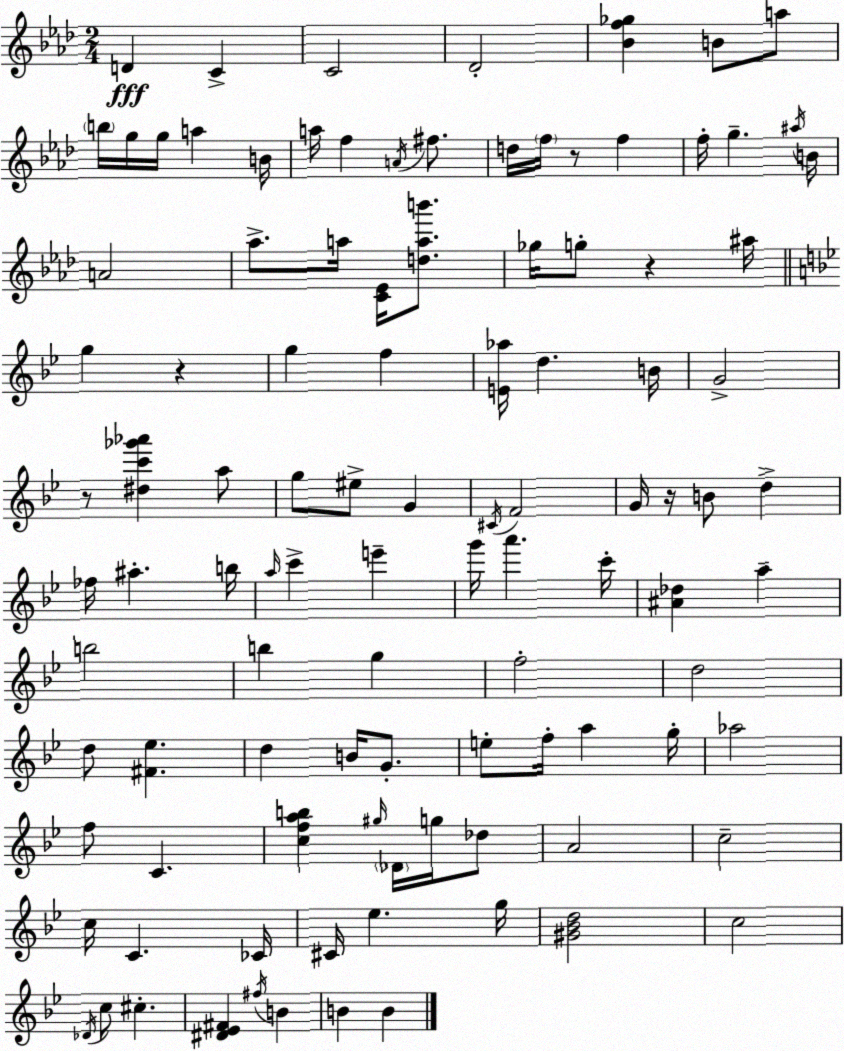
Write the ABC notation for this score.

X:1
T:
M:2/4
L:1/8
K:Fm
!fff!=D2 !accent!C2 | C4 | .D4 | [Bf_g]2 =B =a |
=b/2 g/2 g/2 =a2 =B/2 | =a/2 f2 {/=A/2} ^f3/2 | =d/2 f/2 z f2 | .f/2 !tenuto!g3 {/^a/2} =B/2 |
=A4 | !accent!a3/2 =a/2 [CE]/2 [=d=a=b']3/2 | _g/2 .=g z2 ^a/2 ||
K:Bb
g2 z2 | g2 f2 | [=E_a]/2 d3 =B/2 | !accent!G4 |
z [^dc'_g'_a']2 =a | g !accent!^e G2 | {/^C/2} F4 | G/2 z/2 =B !accent!d2 |
_f/2 .^a3 =b/2 | {a/2} !accent!c'2 !tenuto!=e'2 | g'/2 a'3 .c'/2 | [^A_d]2 !tenuto!=a2 |
=b4 | =b2 g2 | .f4 | d4 |
d [^Fe]3 | d2 =B/2 .G3/2 | .=e .f/2 a2 .g/2 | _a4 |
f C3 | [cfa=b]2 {^g/2} _D/2 =g/2 _d | A4 | !tenuto!c4 |
c/2 C3 _C/2 | ^C/2 e3 g/2 | [^GBd]4 | c4 |
{/_D/2} c .^c3 | [^DE^F]2 {/^f/2} =B2 | =B2 =B2 |]